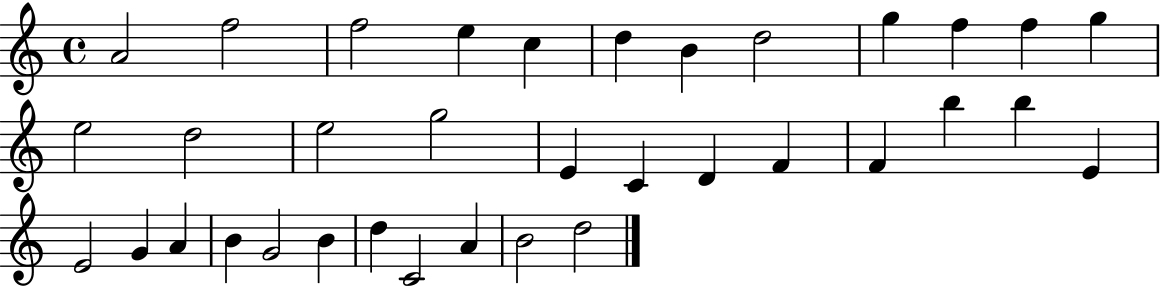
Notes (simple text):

A4/h F5/h F5/h E5/q C5/q D5/q B4/q D5/h G5/q F5/q F5/q G5/q E5/h D5/h E5/h G5/h E4/q C4/q D4/q F4/q F4/q B5/q B5/q E4/q E4/h G4/q A4/q B4/q G4/h B4/q D5/q C4/h A4/q B4/h D5/h